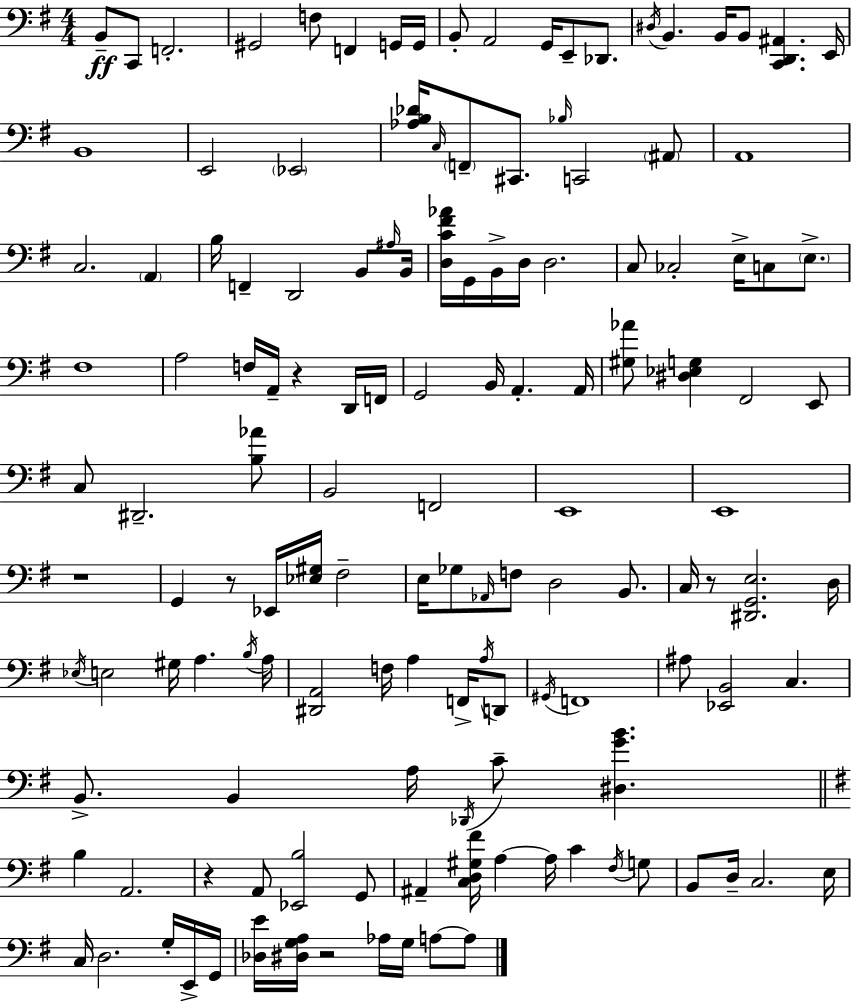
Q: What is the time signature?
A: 4/4